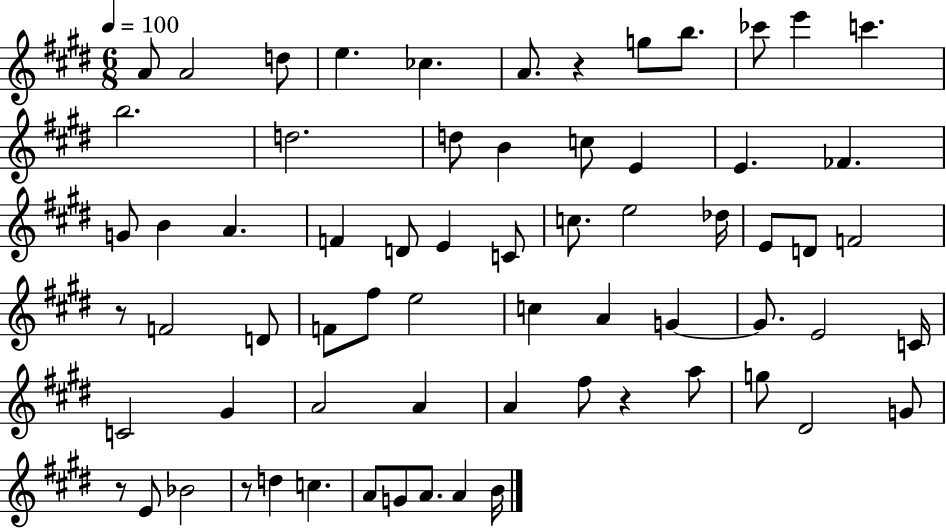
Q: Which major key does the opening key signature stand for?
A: E major